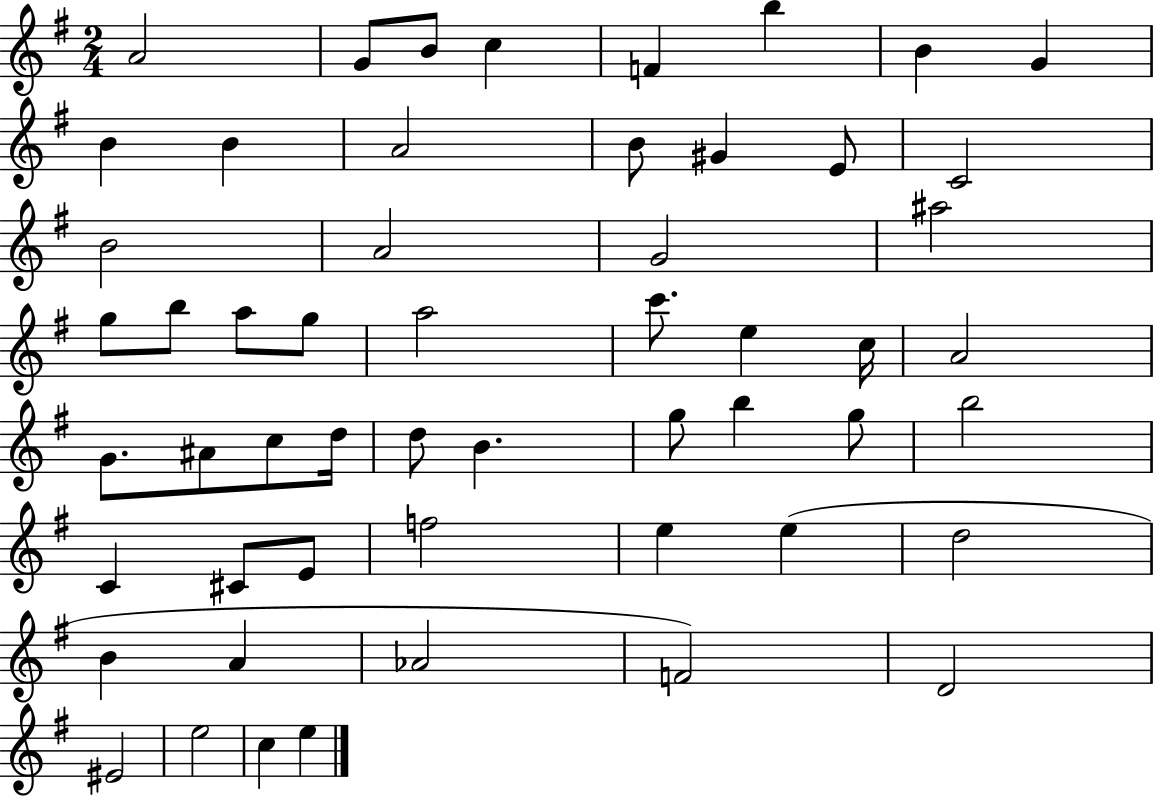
X:1
T:
M:2/4
L:1/8
K:G
A4 | G B c2 | =F2 b2 | B2 G2 |
B2 B2 | A4 | B ^G2 E | C4 |
B4 | A4 | G4 | ^a4 |
g b a g | a4 | c'3/2 e2 c/2 | A4 |
G3/2 ^A c d/2 | d B3 | g b2 g | b4 |
C2 ^C E | =f4 | e2 (e2 | d4 |
B2 A2 | _A4 | =F4) | D4 |
^E4 | e4 | c2 e2 |]